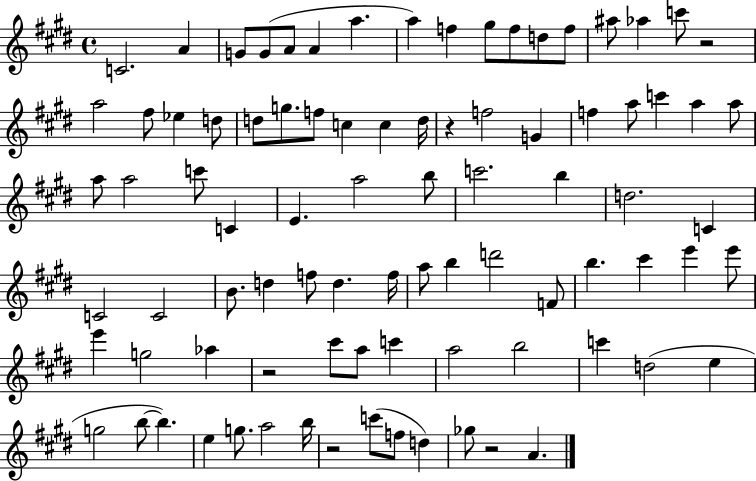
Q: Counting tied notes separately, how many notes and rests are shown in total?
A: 87